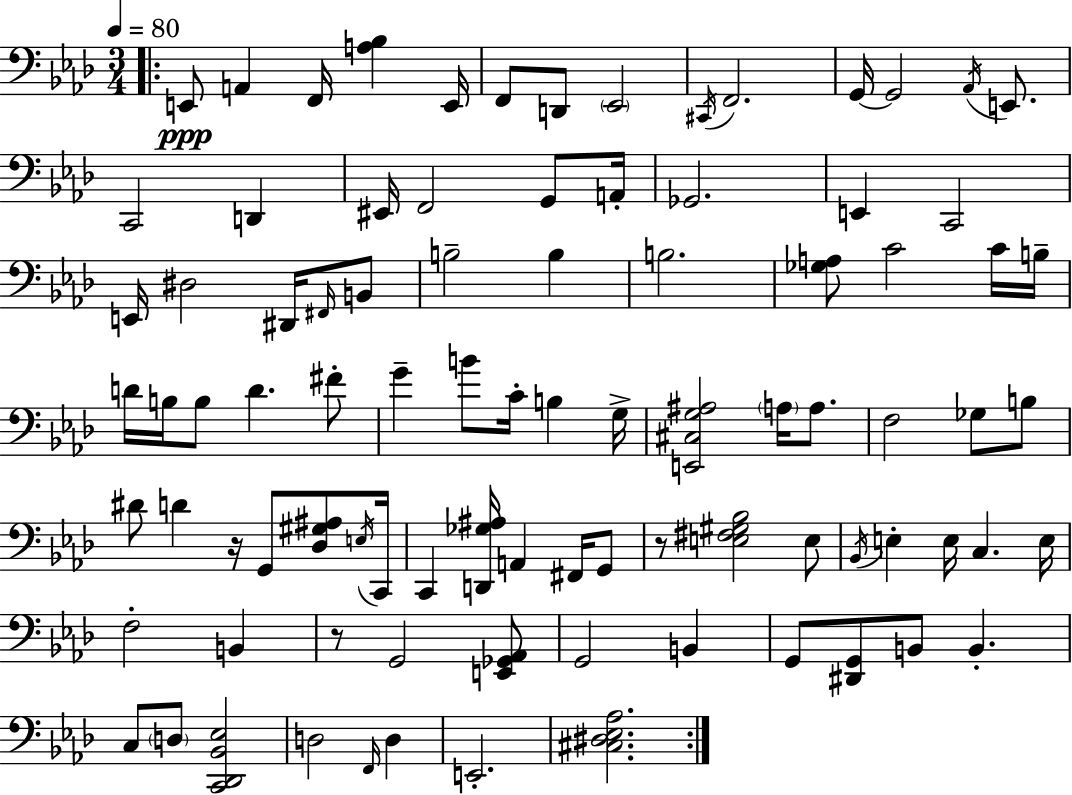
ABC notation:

X:1
T:
M:3/4
L:1/8
Q:1/4=80
K:Ab clef=bass
|: !ppp!=E,, =A,,2 F,,/2 [=A,B,]2 =E,,/2 | F,, =D,, E,,4 | {/^C,,/2} F,,6 | G,,/2- G,,4 {/A,,/2} =E,,3/2 |
C,,4 =D,,2 | ^E,,/2 F,,4 G,, .=A,,/2 | _G,,6 | =E,,2 C,,4 |
=E,,/2 ^D,4 ^D,,/2 {^F,,/2} =B,, | !tenuto!=B,4 =B,2 | =B,6 | [_G,=A,] C4 C/2 !tenuto!=B,/2 |
=D/2 =B,/2 =B, =D3 .^F | !tenuto!G2 =B .C/2 =B,2 !accent!G,/2 | [=E,,^C,G,^A,]4 =A,/2 =A,3/2 | F,4 _G, =B, |
^D =D2 z/2 G,, [_D,^G,^A,] {/=E,/2} C,,/2 | C,,2 [=D,,_G,^A,]/2 =A,,2 ^F,,/2 =G,, | z [=E,^F,^G,B,]4 =E, | {/B,,/2} .=E,2 =E,/2 C,3 =E,/2 |
.F,4 =B,,2 | z G,,4 [=E,,_G,,A,,] | G,,4 =B,,2 | G,, [^D,,G,,] =B,, .=B,,3 |
C, =D, [C,,_D,,B,,E,]4 | =D,4 {F,,/2} =D,2 | .=E,,6 | [^C,^D,E,A,]6 :|